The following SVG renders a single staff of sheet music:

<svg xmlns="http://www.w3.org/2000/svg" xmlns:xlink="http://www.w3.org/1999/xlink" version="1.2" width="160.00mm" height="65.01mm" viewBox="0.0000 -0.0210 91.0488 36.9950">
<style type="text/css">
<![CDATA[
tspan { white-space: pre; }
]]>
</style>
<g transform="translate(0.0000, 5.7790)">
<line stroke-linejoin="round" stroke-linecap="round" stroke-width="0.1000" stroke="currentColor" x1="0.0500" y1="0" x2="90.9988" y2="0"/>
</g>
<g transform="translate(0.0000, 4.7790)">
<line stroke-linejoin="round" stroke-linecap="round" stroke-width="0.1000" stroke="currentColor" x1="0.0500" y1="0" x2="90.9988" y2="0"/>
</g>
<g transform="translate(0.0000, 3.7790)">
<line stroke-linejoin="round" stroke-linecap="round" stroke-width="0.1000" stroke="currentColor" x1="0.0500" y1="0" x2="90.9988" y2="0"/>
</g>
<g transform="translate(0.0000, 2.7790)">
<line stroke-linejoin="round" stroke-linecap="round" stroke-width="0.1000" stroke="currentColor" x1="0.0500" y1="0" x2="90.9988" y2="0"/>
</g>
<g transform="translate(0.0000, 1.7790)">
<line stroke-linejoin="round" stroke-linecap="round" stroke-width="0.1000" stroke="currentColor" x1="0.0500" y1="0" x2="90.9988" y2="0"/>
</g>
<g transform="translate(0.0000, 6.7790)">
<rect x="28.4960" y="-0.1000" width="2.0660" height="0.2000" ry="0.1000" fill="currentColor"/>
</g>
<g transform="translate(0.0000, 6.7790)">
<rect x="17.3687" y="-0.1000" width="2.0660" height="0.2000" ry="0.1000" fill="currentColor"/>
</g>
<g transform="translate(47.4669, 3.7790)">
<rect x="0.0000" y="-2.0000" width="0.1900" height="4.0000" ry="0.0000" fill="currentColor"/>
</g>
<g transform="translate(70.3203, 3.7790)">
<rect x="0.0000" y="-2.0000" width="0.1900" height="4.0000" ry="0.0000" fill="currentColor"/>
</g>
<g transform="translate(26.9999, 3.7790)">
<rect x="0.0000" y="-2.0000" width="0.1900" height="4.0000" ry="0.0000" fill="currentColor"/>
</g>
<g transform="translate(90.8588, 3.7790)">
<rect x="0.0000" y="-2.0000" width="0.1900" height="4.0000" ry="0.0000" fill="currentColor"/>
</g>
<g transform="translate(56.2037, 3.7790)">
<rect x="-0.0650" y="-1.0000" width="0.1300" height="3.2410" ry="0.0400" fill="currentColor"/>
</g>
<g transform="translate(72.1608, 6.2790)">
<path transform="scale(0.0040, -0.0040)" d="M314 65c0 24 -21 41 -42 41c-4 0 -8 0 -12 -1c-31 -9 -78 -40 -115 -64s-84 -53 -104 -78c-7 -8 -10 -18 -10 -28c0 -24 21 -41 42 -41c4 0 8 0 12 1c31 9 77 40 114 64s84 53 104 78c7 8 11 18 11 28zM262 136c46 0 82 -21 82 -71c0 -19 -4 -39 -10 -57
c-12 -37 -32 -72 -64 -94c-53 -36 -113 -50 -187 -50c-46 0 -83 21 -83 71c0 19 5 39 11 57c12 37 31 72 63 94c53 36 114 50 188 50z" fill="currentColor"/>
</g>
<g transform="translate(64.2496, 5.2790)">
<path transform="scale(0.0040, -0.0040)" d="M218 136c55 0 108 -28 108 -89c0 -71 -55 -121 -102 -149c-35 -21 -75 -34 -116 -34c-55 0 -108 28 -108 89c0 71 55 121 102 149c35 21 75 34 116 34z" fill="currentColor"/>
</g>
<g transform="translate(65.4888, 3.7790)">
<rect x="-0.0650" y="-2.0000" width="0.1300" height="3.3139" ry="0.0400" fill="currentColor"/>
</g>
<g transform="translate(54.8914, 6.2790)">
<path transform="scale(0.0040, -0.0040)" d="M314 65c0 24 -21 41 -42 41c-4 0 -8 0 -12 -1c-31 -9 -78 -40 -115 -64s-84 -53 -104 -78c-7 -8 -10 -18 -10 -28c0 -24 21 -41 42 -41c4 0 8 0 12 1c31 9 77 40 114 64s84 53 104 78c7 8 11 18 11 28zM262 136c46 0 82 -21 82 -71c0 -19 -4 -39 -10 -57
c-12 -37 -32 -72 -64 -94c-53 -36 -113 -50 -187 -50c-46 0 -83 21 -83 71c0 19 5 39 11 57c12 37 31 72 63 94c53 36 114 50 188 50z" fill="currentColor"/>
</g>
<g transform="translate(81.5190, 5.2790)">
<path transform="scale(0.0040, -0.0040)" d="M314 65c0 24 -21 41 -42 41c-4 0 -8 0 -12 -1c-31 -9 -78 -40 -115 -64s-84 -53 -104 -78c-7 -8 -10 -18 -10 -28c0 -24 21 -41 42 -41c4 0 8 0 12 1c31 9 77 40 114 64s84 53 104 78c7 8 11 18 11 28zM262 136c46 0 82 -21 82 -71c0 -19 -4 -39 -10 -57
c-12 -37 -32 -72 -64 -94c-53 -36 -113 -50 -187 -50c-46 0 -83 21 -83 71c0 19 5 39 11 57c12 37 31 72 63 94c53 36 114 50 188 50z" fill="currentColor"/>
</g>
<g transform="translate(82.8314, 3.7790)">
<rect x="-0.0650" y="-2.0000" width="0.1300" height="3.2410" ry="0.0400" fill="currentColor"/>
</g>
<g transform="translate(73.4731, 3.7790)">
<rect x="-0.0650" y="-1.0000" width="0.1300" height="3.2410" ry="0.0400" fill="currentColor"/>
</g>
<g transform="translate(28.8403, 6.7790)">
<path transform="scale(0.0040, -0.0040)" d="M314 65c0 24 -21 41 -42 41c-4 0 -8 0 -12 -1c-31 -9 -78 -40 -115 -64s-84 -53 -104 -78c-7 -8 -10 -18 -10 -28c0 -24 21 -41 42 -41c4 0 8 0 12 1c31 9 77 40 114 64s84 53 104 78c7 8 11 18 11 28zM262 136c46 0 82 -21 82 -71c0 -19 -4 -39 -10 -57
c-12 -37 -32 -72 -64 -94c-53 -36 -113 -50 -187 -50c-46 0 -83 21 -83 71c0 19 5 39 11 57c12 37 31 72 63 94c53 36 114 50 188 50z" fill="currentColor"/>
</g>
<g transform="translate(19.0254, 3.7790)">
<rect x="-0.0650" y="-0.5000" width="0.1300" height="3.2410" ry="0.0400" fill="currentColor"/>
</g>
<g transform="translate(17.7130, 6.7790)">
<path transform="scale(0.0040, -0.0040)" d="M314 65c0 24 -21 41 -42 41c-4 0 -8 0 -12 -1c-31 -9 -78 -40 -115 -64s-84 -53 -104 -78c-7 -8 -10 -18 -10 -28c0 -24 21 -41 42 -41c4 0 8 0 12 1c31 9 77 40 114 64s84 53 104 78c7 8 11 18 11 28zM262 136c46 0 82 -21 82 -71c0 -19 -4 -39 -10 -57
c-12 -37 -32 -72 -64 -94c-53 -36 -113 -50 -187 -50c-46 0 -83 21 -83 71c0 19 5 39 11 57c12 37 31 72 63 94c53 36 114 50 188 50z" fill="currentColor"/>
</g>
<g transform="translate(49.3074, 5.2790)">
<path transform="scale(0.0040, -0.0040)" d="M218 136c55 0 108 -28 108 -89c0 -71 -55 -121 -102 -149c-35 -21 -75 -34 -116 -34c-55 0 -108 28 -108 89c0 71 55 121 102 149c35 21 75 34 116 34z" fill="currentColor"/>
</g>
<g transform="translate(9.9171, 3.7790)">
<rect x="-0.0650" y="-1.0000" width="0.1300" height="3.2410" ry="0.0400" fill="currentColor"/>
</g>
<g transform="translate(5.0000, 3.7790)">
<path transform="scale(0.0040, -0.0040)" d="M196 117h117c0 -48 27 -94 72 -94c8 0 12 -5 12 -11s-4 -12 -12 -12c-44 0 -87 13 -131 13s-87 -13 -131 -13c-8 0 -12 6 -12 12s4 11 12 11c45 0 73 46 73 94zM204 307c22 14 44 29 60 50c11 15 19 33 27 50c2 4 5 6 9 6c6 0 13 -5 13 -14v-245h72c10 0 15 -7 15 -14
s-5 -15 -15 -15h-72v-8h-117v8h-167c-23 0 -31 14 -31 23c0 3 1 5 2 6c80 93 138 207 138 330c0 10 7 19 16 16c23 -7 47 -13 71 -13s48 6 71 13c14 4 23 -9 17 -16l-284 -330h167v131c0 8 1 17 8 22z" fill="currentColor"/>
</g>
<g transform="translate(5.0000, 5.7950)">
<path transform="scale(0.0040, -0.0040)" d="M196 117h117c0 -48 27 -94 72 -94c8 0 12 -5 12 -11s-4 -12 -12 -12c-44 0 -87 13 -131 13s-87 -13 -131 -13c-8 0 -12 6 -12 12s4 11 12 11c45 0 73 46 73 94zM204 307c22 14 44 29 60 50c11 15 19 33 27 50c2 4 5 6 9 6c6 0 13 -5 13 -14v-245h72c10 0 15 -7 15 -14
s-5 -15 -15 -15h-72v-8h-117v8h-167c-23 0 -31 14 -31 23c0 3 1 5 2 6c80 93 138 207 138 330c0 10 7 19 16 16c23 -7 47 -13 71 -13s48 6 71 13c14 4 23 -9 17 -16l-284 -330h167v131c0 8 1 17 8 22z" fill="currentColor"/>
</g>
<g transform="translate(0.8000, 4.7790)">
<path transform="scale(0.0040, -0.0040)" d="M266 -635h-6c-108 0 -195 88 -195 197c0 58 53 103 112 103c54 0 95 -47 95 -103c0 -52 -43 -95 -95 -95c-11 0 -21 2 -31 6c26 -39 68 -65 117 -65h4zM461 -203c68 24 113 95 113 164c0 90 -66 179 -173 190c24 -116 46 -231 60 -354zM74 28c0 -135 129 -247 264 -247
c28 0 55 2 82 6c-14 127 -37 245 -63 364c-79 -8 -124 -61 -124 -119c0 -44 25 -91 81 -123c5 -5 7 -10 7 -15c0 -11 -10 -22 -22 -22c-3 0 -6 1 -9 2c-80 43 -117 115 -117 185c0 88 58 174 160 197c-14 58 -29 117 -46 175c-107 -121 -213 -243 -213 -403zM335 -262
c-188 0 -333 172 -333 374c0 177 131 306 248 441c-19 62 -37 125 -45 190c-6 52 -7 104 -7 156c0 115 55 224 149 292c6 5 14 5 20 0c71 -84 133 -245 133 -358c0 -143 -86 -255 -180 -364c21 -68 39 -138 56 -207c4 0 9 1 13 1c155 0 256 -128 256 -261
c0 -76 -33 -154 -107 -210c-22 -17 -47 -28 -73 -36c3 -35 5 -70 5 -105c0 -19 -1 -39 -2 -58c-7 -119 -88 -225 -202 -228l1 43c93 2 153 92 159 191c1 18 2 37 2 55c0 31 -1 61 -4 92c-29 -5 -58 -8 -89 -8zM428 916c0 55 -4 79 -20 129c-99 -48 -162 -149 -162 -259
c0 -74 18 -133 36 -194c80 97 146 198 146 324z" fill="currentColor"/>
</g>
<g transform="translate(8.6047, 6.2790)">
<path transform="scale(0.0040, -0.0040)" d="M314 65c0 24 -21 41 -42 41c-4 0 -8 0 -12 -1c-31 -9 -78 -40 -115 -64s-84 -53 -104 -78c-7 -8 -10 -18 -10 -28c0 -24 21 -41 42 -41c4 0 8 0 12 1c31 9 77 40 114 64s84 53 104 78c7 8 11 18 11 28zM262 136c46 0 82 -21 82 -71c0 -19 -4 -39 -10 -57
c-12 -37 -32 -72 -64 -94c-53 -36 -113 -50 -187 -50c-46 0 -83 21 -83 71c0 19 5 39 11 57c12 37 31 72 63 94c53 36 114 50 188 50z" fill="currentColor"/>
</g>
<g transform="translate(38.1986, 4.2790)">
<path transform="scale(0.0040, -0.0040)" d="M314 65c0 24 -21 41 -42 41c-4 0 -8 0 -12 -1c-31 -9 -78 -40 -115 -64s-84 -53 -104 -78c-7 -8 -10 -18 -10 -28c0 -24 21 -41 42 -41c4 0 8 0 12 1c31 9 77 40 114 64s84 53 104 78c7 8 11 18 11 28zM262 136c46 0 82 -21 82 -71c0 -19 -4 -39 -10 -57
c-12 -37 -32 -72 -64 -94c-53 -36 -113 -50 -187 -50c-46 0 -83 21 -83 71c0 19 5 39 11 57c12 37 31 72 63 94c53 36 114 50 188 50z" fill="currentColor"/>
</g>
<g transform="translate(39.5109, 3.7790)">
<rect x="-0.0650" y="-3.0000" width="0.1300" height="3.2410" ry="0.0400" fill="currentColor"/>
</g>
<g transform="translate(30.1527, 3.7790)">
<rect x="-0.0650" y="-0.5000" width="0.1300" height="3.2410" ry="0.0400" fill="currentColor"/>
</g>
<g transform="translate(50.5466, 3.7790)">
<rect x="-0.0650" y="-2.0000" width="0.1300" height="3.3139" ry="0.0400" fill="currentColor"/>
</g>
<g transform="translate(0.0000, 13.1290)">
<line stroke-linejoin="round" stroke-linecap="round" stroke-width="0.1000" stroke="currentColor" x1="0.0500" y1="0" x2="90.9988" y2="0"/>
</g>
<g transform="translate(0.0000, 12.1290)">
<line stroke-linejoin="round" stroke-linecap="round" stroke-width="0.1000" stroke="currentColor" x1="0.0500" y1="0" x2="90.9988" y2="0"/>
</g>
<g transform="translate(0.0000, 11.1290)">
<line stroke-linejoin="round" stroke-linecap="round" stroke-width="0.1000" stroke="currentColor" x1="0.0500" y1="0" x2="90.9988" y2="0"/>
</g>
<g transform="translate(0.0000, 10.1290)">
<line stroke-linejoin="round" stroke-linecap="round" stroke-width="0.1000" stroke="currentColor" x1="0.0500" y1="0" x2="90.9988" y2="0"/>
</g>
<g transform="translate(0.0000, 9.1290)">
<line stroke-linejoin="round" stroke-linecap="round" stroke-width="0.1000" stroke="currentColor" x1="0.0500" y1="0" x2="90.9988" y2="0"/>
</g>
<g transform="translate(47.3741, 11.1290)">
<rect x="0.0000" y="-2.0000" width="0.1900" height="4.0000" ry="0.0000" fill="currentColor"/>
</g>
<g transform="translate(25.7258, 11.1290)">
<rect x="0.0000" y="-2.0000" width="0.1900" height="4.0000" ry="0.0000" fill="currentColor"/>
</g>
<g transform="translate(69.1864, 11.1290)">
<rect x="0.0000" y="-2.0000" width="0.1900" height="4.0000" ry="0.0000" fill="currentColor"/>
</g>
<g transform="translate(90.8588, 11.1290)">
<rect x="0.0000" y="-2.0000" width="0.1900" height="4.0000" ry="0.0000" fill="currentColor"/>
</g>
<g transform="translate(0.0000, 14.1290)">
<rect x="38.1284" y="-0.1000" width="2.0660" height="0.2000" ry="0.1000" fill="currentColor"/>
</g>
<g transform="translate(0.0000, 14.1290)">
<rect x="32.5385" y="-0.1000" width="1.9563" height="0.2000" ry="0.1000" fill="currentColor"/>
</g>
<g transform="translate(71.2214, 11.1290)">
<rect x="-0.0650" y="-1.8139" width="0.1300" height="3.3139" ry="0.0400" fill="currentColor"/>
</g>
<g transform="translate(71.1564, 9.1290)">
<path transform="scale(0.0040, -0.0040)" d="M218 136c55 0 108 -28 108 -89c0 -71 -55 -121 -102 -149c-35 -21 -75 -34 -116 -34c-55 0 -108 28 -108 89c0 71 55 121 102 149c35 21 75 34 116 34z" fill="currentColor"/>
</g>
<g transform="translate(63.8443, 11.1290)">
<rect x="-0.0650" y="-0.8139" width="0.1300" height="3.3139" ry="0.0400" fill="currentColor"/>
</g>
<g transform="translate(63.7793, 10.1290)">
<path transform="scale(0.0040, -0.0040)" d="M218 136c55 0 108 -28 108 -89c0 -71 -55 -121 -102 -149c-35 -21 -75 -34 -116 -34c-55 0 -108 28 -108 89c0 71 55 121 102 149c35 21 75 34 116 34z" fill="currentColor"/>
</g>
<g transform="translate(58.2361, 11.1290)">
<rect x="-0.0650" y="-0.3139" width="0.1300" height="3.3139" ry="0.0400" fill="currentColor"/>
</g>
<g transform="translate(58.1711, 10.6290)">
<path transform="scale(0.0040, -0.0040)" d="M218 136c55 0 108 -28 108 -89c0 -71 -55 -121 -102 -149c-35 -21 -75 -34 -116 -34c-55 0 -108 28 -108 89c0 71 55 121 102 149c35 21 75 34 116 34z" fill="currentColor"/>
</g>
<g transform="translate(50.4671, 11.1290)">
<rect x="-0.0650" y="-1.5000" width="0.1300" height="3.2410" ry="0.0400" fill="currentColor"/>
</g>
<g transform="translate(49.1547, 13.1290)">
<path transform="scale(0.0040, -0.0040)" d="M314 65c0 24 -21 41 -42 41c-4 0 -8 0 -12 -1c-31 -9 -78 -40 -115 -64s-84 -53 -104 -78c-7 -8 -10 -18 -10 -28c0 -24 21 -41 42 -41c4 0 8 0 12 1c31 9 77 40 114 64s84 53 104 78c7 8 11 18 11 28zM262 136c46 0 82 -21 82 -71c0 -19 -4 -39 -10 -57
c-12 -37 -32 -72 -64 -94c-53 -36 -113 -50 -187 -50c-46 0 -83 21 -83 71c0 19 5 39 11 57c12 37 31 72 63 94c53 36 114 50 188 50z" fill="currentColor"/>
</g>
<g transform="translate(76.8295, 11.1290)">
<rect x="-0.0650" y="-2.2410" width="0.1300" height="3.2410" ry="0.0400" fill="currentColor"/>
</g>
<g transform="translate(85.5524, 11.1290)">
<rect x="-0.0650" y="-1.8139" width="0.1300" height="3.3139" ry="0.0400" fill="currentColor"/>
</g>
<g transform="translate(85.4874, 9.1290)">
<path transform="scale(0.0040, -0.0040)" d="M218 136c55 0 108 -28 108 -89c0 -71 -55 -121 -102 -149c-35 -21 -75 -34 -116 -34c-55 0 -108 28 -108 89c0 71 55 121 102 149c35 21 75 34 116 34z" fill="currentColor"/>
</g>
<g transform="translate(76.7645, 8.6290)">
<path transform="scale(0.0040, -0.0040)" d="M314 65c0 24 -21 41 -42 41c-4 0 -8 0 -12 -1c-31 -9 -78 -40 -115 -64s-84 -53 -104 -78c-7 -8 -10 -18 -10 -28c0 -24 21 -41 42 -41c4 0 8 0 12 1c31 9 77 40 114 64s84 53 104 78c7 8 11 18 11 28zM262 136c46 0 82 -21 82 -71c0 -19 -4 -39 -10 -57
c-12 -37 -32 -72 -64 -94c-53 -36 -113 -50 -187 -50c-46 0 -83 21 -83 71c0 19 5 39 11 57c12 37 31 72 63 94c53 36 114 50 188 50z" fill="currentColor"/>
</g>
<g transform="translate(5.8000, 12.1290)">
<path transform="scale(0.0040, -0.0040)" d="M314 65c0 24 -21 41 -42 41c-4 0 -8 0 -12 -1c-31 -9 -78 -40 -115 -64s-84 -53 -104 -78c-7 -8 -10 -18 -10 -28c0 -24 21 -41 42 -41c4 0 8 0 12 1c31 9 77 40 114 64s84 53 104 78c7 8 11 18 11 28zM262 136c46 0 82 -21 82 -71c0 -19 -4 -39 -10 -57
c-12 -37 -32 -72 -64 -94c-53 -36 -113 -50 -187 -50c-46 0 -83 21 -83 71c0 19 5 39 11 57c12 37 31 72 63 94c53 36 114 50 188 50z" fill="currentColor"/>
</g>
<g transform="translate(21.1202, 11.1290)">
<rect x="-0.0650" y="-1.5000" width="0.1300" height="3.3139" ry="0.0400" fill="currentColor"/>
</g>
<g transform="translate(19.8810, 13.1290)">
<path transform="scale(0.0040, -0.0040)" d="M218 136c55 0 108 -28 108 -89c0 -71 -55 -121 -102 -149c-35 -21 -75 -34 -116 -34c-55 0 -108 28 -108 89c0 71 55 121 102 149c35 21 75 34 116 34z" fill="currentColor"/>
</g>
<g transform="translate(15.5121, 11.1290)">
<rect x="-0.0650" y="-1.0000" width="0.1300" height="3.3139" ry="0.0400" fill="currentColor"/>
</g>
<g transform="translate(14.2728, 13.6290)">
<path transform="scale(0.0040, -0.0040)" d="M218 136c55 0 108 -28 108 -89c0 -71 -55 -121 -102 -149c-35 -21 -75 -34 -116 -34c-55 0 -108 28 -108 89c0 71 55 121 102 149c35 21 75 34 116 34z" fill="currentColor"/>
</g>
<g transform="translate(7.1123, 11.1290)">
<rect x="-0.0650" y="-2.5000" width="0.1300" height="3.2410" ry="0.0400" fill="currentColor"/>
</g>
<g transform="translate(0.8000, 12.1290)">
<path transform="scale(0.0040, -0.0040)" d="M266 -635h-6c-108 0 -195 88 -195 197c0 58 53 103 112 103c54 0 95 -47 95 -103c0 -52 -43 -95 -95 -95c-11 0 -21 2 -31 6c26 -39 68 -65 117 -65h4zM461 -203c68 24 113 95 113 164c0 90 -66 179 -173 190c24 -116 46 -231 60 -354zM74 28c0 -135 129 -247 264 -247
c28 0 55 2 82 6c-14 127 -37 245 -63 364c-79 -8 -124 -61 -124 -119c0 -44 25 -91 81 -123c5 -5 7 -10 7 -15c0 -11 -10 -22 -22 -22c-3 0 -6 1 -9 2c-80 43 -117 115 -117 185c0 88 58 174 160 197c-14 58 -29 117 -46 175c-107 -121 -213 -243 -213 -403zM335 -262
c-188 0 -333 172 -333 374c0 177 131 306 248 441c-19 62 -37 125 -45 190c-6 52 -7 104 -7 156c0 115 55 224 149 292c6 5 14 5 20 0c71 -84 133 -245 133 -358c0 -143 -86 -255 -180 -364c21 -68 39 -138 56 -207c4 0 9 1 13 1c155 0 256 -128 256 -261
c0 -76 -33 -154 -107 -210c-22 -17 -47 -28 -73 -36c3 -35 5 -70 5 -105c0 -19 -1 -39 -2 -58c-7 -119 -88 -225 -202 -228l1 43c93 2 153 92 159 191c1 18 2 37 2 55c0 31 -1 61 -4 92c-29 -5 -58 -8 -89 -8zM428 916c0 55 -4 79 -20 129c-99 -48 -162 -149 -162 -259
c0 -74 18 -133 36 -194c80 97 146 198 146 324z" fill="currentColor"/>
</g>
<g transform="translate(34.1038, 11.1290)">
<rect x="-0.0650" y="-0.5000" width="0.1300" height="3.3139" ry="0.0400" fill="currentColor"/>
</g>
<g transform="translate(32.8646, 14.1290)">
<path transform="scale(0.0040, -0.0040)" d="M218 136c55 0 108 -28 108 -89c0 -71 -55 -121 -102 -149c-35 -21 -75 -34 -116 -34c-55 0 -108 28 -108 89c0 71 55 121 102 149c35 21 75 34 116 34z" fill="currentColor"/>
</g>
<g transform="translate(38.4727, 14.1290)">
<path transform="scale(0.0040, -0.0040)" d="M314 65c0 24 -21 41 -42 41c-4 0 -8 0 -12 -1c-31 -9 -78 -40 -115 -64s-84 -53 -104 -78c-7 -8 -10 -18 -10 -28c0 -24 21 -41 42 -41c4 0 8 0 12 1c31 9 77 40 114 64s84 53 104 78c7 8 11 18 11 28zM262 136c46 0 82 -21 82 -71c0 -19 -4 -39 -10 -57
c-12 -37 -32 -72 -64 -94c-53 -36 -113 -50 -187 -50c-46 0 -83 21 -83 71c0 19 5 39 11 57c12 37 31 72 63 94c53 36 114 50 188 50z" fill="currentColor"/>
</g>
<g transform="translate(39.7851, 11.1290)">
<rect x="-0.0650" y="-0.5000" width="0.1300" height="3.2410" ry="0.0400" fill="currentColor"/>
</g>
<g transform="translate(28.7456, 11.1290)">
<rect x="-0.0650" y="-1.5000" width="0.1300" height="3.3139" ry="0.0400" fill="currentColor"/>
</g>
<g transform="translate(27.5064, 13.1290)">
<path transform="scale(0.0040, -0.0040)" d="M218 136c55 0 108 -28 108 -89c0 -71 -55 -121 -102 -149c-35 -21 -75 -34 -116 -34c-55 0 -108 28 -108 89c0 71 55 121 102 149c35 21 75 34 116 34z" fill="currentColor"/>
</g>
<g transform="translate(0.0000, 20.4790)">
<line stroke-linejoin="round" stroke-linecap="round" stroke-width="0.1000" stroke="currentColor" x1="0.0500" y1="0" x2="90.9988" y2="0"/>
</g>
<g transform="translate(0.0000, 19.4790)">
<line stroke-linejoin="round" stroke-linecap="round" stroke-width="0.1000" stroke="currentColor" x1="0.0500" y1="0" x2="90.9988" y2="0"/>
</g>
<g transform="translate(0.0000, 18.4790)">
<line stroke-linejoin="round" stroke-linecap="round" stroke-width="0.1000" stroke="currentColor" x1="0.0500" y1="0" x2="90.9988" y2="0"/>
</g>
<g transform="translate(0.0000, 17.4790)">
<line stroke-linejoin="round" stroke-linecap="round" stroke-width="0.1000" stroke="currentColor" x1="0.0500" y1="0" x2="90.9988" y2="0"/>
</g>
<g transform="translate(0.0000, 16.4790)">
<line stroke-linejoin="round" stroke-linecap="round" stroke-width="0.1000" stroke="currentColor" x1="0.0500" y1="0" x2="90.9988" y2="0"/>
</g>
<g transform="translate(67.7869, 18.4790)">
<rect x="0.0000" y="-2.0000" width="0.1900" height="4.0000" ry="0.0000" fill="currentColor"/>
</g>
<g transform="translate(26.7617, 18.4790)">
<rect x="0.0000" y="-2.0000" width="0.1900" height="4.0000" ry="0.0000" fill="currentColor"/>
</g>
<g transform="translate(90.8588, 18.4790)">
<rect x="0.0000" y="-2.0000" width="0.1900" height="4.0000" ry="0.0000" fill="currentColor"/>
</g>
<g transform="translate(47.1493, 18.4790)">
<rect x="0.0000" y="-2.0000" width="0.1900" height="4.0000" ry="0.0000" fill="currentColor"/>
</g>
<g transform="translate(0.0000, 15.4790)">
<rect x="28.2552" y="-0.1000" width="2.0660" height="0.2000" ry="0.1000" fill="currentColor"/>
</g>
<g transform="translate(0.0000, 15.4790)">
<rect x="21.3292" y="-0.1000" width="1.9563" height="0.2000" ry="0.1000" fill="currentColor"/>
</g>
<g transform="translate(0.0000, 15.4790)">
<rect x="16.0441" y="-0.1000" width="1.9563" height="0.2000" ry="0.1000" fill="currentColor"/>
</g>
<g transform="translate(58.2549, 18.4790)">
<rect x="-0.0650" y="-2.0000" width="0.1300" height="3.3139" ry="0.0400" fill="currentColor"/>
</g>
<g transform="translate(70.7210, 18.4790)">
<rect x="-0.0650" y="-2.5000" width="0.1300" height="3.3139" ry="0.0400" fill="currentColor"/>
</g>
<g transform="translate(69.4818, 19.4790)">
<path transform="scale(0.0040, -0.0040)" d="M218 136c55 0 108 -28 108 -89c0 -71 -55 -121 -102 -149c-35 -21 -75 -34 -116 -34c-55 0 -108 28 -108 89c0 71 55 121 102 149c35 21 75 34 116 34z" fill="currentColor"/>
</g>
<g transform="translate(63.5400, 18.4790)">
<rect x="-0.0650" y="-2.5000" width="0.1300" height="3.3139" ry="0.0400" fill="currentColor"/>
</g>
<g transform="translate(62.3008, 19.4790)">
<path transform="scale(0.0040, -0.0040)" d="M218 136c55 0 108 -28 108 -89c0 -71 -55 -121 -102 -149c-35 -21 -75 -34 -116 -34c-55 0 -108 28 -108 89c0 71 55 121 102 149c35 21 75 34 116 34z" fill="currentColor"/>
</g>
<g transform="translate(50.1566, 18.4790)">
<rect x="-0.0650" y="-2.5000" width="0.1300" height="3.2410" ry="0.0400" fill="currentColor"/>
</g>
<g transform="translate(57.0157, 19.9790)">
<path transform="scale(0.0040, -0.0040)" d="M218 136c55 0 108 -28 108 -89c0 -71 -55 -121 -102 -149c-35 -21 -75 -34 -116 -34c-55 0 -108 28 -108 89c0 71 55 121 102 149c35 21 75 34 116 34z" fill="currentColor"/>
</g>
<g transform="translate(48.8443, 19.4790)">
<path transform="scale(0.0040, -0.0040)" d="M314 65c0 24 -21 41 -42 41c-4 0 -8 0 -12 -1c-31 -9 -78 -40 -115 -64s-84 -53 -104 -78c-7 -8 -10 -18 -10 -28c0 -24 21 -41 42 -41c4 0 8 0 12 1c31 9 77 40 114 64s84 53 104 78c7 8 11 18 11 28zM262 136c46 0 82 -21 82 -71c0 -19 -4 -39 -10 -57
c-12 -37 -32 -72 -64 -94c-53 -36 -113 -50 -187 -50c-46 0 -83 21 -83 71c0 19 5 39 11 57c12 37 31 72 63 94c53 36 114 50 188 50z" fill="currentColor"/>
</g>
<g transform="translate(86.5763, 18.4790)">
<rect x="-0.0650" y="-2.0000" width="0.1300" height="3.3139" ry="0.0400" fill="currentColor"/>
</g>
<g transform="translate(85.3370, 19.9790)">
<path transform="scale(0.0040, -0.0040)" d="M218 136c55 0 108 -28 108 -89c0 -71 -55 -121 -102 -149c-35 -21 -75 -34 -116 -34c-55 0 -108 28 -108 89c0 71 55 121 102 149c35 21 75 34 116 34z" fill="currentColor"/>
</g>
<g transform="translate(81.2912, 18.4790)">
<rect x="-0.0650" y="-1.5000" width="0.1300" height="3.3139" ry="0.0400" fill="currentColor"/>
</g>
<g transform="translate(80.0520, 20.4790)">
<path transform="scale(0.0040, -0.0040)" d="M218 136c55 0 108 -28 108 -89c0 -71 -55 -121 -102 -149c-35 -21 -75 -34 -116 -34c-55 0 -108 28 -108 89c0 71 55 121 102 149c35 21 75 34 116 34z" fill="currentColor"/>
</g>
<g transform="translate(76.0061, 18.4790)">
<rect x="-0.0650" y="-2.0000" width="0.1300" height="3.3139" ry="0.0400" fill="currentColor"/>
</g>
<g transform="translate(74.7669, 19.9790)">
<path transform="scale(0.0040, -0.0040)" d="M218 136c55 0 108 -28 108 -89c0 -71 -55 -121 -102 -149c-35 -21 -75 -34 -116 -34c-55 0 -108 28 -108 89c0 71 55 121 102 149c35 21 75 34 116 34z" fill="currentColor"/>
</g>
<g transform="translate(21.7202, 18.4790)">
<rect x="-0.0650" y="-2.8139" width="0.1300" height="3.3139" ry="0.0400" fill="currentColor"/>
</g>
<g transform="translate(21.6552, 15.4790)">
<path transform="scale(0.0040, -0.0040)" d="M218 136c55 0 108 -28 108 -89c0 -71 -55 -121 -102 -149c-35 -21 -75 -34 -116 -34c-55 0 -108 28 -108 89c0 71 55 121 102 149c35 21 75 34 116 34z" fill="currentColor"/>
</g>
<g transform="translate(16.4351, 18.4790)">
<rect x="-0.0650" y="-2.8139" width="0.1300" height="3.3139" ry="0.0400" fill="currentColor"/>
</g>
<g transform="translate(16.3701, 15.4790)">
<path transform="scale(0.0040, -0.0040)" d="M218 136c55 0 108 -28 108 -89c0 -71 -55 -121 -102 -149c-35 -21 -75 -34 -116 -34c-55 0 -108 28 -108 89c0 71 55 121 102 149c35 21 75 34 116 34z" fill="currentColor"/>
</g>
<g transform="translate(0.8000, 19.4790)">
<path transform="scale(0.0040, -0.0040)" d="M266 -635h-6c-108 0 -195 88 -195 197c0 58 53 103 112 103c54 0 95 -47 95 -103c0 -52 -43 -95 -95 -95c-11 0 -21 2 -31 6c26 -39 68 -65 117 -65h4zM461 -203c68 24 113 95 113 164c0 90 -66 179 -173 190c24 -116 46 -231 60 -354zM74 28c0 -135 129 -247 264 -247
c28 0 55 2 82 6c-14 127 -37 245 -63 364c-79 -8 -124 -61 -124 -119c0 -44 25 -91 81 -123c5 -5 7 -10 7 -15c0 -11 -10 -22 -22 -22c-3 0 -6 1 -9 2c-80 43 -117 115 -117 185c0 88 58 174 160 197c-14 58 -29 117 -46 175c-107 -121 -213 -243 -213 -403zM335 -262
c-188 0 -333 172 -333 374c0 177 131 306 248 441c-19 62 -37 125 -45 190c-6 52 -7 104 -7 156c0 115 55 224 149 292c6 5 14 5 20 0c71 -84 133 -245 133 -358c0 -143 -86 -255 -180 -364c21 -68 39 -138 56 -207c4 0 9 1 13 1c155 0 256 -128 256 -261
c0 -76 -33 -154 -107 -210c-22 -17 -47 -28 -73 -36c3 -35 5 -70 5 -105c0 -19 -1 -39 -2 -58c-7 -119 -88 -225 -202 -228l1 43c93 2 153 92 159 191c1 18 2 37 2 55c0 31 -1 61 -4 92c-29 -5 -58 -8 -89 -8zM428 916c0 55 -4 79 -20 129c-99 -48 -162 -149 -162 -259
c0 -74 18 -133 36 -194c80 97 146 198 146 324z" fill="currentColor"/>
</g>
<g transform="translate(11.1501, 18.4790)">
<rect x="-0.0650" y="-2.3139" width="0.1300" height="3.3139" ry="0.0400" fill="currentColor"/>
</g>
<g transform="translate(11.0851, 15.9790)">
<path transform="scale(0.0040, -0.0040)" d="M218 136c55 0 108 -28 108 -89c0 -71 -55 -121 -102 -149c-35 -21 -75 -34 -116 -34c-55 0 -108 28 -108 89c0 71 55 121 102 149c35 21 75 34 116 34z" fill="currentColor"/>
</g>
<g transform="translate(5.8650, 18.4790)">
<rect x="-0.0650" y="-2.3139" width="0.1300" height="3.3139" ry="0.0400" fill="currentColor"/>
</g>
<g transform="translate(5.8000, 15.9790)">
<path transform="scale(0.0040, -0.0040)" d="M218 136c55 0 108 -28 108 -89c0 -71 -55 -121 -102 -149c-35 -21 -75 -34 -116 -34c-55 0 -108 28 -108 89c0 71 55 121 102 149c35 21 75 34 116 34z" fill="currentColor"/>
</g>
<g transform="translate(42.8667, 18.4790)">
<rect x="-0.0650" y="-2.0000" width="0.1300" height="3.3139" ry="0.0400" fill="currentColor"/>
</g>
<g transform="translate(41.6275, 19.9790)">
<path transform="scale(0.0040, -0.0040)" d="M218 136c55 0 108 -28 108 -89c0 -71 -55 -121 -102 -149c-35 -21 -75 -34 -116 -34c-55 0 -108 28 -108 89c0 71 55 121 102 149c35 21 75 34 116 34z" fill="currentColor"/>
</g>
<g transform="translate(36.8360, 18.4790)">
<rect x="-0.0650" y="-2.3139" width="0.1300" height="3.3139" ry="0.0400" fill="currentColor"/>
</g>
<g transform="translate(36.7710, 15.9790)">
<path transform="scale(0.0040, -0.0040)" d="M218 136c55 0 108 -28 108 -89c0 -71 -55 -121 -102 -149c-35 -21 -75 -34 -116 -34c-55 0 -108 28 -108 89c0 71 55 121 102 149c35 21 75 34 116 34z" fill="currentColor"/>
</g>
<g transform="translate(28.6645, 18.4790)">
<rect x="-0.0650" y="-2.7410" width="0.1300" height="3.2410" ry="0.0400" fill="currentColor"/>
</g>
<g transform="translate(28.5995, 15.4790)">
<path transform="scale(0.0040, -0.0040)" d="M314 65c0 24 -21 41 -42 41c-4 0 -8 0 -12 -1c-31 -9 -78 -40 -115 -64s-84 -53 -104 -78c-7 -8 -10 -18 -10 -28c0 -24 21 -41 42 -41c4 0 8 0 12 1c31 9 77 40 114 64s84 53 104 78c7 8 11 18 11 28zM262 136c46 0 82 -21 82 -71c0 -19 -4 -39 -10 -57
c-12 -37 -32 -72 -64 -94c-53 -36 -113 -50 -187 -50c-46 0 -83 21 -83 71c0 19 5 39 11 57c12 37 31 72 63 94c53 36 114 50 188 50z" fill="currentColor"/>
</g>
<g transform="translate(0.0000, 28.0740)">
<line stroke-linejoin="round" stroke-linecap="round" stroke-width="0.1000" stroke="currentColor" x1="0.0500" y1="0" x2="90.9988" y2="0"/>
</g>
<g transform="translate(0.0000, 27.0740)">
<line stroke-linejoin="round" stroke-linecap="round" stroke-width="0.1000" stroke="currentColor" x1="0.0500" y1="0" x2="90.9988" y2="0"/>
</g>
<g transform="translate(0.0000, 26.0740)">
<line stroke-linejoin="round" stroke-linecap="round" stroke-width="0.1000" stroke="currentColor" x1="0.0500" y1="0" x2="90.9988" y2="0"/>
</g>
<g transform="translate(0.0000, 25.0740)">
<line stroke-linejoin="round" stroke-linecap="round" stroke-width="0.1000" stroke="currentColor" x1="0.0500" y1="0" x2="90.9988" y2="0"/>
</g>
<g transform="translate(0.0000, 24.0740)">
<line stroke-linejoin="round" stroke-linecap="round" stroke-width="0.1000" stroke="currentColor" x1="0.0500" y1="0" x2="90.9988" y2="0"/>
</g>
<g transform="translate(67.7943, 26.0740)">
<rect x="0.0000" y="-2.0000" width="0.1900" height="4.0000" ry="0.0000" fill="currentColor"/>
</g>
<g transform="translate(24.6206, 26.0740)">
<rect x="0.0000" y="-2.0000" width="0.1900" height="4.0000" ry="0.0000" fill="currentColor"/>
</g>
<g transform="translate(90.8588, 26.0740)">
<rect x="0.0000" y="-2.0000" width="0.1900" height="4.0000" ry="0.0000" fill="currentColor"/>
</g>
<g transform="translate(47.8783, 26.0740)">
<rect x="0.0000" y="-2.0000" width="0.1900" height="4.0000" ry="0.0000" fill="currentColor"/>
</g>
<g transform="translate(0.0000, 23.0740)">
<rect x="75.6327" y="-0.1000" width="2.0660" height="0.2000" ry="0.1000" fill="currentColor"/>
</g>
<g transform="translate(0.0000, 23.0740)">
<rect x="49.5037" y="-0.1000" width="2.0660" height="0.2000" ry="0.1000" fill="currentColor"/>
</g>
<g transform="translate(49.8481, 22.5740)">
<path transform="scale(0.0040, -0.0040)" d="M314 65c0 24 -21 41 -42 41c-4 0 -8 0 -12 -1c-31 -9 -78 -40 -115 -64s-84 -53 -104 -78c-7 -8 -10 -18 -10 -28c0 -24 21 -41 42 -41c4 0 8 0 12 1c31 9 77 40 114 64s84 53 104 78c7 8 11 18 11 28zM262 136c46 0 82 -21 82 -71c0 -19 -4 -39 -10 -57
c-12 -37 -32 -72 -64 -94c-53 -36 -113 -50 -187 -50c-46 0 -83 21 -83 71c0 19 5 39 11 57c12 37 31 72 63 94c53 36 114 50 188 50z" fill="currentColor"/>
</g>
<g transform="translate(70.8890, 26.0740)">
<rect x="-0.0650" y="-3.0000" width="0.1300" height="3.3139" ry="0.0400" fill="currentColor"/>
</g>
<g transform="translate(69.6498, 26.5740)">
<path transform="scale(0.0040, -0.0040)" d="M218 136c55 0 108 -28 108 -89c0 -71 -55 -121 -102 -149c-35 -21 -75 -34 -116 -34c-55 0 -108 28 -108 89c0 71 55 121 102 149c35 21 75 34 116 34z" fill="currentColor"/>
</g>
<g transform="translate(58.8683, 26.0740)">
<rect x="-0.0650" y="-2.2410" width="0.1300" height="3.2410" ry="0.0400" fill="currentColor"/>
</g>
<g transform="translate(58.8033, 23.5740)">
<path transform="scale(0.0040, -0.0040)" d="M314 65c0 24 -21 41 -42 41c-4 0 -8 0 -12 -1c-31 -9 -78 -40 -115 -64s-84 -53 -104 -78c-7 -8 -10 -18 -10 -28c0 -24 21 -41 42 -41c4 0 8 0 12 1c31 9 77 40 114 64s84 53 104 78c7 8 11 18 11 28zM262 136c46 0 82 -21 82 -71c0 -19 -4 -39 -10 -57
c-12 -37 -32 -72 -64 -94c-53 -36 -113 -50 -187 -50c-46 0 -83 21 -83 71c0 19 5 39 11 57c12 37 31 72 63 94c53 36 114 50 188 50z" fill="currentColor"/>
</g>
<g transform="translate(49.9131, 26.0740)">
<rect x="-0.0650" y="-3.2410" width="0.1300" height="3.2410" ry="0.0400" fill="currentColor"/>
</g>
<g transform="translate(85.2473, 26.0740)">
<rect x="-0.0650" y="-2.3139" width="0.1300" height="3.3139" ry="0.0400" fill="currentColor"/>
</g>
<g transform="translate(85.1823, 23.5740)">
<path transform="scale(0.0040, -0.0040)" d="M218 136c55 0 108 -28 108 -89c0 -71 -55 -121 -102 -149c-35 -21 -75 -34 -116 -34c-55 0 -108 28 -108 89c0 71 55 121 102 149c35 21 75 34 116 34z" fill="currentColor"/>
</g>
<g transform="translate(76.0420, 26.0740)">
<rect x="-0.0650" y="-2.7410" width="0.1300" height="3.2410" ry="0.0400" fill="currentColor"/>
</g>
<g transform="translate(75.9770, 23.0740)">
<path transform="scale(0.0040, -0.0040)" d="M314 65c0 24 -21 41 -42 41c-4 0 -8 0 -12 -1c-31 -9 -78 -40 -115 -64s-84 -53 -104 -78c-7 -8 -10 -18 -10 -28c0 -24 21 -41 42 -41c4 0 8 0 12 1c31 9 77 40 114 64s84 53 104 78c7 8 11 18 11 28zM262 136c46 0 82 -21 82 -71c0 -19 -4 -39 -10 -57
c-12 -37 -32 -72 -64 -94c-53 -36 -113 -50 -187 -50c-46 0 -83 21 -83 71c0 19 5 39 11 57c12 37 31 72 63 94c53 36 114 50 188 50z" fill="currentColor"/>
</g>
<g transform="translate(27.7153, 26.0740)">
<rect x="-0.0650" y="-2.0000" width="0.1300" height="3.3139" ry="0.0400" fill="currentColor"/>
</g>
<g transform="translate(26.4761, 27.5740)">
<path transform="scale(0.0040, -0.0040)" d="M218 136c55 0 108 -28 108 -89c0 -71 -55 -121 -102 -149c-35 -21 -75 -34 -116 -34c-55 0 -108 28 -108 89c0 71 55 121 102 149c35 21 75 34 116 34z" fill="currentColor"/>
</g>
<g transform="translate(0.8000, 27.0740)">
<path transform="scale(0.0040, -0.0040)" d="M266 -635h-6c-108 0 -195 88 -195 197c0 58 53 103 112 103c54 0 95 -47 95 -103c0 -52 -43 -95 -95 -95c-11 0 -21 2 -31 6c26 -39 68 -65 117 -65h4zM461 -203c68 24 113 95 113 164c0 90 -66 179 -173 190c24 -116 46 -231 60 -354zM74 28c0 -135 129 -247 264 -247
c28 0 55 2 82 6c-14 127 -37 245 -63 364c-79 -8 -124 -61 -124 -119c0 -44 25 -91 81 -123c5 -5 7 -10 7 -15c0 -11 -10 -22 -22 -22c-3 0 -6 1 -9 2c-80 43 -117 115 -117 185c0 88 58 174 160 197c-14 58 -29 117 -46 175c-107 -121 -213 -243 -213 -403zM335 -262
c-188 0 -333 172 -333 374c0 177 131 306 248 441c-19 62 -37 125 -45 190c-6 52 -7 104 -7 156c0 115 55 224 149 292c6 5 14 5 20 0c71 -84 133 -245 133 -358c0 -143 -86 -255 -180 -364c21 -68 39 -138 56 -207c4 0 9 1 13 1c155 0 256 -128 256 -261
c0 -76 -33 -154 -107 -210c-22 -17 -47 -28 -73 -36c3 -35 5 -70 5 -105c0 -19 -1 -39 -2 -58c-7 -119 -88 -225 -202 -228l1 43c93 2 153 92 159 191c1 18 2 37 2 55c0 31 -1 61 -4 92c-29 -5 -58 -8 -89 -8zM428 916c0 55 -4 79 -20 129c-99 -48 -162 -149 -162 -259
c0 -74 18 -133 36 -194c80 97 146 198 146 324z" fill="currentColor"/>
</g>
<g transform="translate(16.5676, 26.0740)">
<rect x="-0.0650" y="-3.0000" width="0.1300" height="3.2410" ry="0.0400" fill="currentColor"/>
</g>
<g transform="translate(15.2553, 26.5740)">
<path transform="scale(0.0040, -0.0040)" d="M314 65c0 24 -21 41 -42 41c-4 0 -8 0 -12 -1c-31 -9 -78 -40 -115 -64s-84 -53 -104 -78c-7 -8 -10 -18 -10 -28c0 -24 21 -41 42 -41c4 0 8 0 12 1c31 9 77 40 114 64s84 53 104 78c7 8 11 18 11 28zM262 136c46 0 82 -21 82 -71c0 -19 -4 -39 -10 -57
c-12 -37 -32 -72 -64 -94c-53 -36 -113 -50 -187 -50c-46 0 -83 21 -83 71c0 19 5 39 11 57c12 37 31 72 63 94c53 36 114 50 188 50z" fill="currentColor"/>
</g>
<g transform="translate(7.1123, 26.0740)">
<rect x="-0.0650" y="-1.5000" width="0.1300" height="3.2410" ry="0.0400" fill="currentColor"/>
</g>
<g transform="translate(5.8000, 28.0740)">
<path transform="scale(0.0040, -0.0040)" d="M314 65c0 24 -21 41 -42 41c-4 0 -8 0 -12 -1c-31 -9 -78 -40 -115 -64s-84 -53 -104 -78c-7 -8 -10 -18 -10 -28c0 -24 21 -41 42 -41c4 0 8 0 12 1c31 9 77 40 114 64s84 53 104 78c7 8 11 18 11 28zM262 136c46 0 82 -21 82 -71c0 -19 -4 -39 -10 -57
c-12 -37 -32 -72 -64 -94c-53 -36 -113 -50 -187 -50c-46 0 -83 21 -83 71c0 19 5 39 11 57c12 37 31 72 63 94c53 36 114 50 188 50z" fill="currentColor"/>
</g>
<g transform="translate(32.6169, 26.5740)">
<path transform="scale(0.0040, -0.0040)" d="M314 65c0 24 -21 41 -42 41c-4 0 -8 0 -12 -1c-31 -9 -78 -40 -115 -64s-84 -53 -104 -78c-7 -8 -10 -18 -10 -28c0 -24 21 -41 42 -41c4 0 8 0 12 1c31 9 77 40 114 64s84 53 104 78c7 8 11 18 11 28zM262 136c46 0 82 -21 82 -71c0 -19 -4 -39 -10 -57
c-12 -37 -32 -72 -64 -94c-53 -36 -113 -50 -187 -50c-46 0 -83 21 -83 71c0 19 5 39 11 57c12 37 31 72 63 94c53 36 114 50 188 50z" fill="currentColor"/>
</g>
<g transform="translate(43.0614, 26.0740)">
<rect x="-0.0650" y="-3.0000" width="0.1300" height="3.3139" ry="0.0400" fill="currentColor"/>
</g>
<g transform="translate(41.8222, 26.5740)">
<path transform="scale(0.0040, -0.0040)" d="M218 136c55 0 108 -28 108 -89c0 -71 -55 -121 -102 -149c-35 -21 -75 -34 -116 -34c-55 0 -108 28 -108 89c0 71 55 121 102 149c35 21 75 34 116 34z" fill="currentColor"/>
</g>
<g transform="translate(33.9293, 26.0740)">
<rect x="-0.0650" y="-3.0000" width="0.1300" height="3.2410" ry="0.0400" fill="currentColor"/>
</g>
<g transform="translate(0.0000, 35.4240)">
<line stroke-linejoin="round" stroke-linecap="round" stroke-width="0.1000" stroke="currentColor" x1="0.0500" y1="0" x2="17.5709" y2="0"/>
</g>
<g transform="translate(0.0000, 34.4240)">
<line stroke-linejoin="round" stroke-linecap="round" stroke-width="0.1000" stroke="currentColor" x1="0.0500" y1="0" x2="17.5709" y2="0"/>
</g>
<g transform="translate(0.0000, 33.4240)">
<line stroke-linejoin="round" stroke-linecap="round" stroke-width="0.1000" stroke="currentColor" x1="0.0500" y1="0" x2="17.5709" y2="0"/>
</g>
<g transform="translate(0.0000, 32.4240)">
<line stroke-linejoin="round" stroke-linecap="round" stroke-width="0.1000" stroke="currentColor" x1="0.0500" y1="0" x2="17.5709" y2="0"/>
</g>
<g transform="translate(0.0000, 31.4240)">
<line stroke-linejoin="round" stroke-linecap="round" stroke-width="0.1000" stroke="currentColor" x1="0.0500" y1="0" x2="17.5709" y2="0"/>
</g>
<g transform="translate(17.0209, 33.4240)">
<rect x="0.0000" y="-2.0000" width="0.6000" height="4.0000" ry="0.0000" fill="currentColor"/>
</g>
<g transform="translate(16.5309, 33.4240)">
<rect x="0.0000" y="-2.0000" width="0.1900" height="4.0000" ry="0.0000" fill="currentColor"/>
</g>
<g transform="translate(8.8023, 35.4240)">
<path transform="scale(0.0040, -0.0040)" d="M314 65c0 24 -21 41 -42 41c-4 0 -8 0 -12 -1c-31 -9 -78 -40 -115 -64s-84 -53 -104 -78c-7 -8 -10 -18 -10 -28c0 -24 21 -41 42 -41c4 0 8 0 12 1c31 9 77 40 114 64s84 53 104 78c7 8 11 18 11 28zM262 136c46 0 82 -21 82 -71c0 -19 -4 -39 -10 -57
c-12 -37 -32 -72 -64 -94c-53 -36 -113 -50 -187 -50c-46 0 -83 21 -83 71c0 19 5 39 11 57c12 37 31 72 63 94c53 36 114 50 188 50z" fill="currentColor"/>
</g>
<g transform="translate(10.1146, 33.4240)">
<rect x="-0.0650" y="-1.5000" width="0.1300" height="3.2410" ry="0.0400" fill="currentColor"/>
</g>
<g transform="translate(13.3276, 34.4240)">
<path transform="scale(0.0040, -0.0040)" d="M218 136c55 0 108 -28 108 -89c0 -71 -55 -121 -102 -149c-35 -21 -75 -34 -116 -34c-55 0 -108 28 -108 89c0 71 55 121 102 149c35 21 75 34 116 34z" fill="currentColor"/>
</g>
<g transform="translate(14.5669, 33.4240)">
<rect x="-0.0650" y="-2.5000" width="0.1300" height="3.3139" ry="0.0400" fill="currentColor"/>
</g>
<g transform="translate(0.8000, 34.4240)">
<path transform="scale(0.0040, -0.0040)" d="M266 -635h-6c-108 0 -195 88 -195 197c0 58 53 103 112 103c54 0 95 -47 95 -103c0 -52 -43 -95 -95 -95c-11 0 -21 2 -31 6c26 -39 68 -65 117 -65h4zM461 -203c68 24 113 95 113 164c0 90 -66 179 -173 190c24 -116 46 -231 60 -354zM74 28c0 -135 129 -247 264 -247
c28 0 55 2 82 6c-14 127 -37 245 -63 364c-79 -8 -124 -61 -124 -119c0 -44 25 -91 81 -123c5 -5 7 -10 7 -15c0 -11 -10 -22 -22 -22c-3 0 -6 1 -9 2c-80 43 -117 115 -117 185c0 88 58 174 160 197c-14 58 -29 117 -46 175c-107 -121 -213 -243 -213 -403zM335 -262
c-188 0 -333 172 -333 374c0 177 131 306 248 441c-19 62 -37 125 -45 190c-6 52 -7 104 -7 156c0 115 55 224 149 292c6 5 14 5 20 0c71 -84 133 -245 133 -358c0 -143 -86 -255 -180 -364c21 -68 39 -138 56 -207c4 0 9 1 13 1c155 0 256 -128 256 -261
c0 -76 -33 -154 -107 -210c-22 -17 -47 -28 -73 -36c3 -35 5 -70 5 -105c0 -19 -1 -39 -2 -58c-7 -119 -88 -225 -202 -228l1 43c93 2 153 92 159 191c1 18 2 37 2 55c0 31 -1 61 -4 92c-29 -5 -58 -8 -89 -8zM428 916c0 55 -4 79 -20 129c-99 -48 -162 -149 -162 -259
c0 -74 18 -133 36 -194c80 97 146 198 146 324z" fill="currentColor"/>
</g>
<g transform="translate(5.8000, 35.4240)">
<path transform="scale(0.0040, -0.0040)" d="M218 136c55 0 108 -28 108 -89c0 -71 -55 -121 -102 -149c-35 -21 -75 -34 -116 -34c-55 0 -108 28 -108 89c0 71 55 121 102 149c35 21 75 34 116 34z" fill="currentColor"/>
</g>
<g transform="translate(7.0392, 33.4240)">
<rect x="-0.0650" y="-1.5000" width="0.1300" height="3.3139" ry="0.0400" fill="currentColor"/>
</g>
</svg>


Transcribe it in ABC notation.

X:1
T:
M:4/4
L:1/8
K:C
D4 C4 | C4 A4 | F2 D4 F2 | D4 F4 |
G4 D2 E2 | E2 C2 C4 | E4 c2 d2 | f2 g4 f2 |
g2 g2 a2 a2 | a4 g2 F2 | G4 F2 G2 | G2 F2 E2 F2 |
E4 A4 | F2 A4 A2 | b4 g4 | A2 a4 g2 |
E2 E4 G2 |]